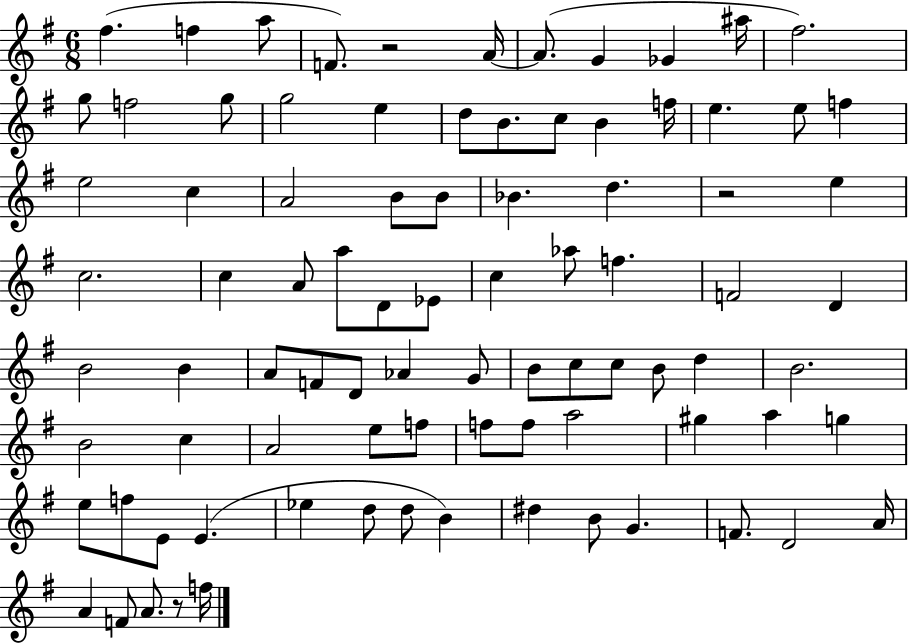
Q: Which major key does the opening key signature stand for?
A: G major